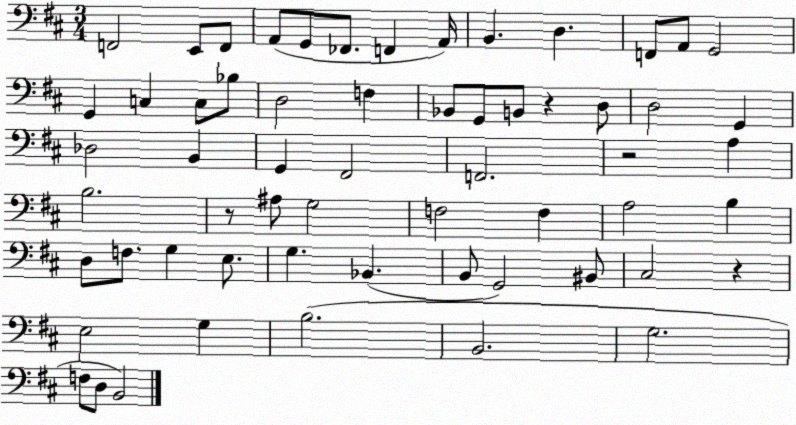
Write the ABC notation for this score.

X:1
T:
M:3/4
L:1/8
K:D clef=bass
=F,,4 E,, =F,, | (A,, G,, _F,,3/2 =F,,2 A,,/2) | B,,3 D,3 | =F,, A,, G,,4 |
G,,2 =C,2 =C, _B, | D,4 =F,2 | _B,, G,, =B,, z2 D, | D,4 G,,2 |
_D,4 B,,2 | G,,2 F,,4 | =F,,6 | z4 A,2 |
B,6 | z ^A, G,4 | =F,4 =F,2 | A,4 B,2 |
D, =F,3/2 G,2 E,3/2 | G,3 (_B,,3 | B,, G,,4) ^B,, | C,4 z2 |
E,4 G,2 | (B,6 | B,,6 | G,6 |
=F, D, B,,4) |]